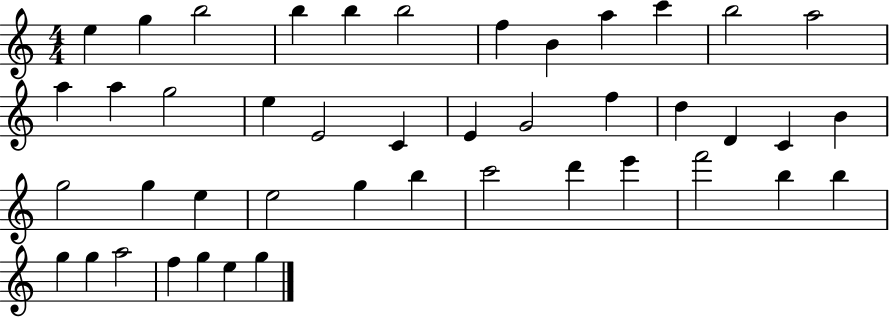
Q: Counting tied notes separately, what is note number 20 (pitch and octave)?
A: G4